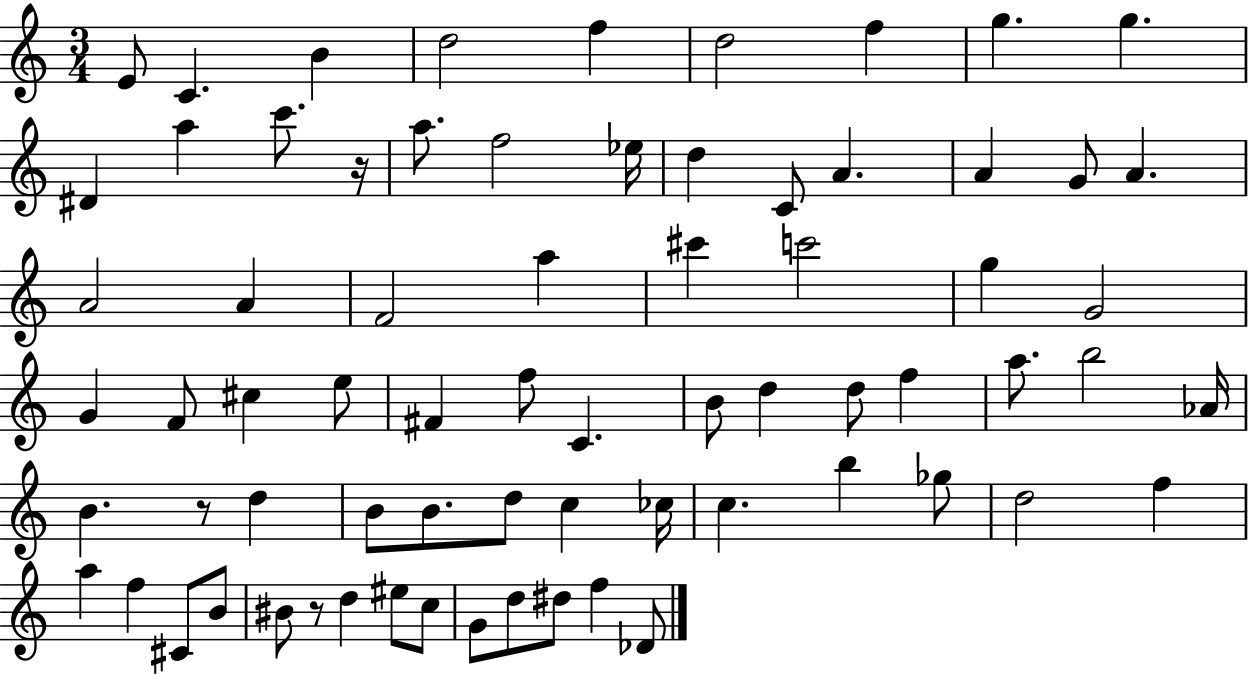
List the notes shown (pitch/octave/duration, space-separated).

E4/e C4/q. B4/q D5/h F5/q D5/h F5/q G5/q. G5/q. D#4/q A5/q C6/e. R/s A5/e. F5/h Eb5/s D5/q C4/e A4/q. A4/q G4/e A4/q. A4/h A4/q F4/h A5/q C#6/q C6/h G5/q G4/h G4/q F4/e C#5/q E5/e F#4/q F5/e C4/q. B4/e D5/q D5/e F5/q A5/e. B5/h Ab4/s B4/q. R/e D5/q B4/e B4/e. D5/e C5/q Cb5/s C5/q. B5/q Gb5/e D5/h F5/q A5/q F5/q C#4/e B4/e B#4/e R/e D5/q E#5/e C5/e G4/e D5/e D#5/e F5/q Db4/e